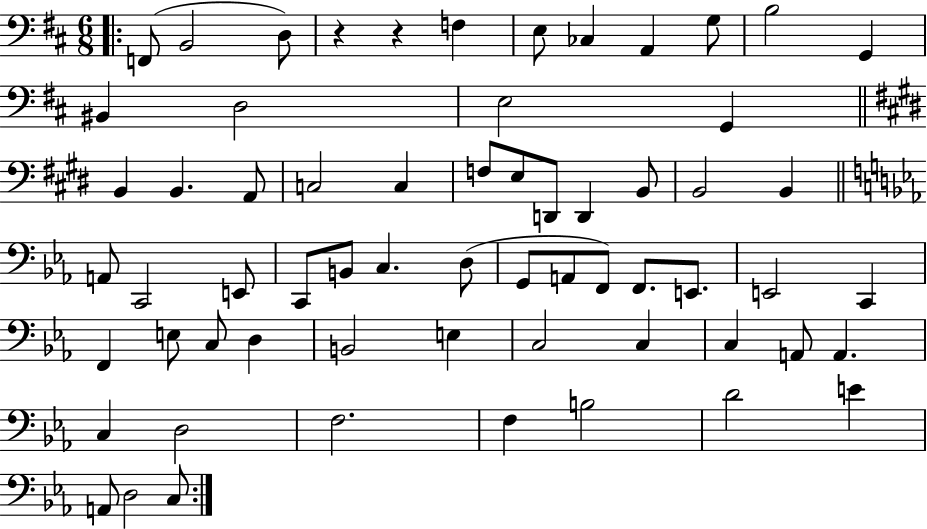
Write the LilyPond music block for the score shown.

{
  \clef bass
  \numericTimeSignature
  \time 6/8
  \key d \major
  \repeat volta 2 { \bar ".|:" f,8( b,2 d8) | r4 r4 f4 | e8 ces4 a,4 g8 | b2 g,4 | \break bis,4 d2 | e2 g,4 | \bar "||" \break \key e \major b,4 b,4. a,8 | c2 c4 | f8 e8 d,8 d,4 b,8 | b,2 b,4 | \break \bar "||" \break \key ees \major a,8 c,2 e,8 | c,8 b,8 c4. d8( | g,8 a,8 f,8) f,8. e,8. | e,2 c,4 | \break f,4 e8 c8 d4 | b,2 e4 | c2 c4 | c4 a,8 a,4. | \break c4 d2 | f2. | f4 b2 | d'2 e'4 | \break a,8 d2 c8 | }
}